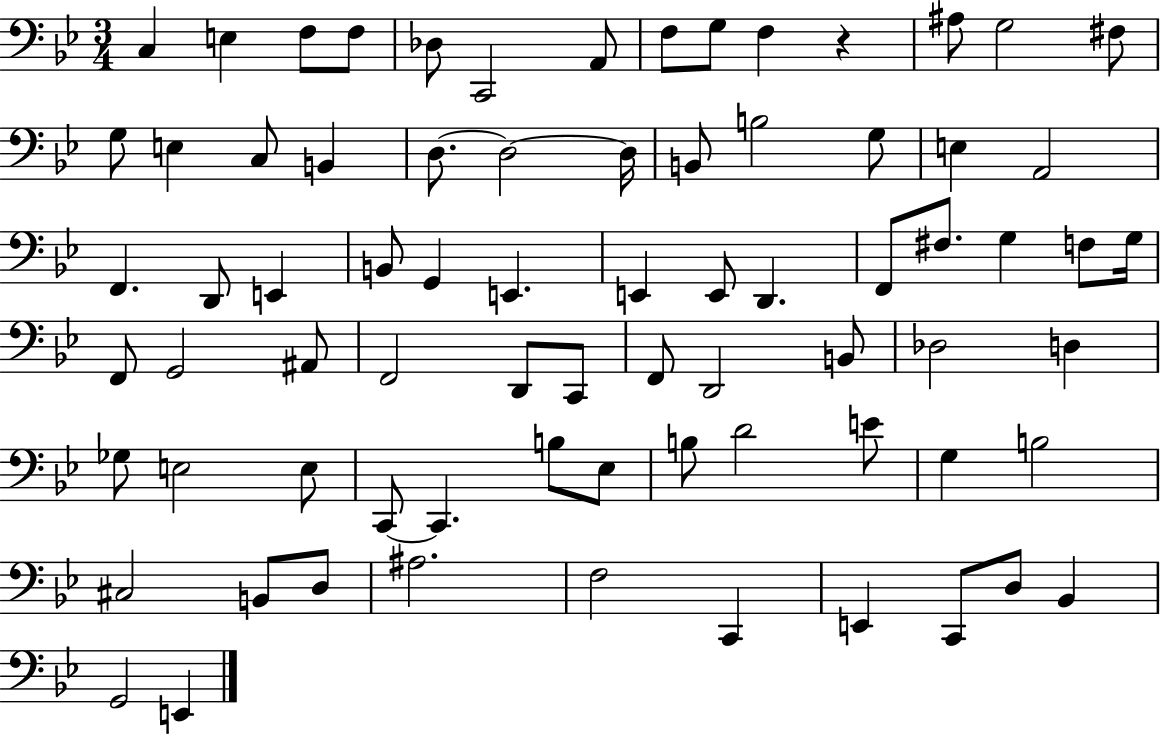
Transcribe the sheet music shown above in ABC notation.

X:1
T:
M:3/4
L:1/8
K:Bb clef=bass
C,2 =E,2 F, F, | _D, C,,4 A,, | F, G, F,2 z2 | ^A, G,4 ^F, |
G, =E,2 C, =B,,2 | D,3/2- D,4- D,/2 | =B,, =B,4 G, | =E,2 A,,4 |
F,,3 D,, =E,,2 | =B,, G,,2 =E,,3 | =E,,2 =E,, D,,3 | F,, ^F,3/2 G,2 =F, G,/2 |
F,, G,,4 ^A,, | F,,4 D,, C,, | F,, D,,4 =B,, | _D,4 =D,2 |
_G, =E,4 =E, | C,,- C,,3 =B, E, | =B, D4 =E | G,2 =B,4 |
^C,4 =B,, D, | ^A,6 | F,4 C,,2 | =E,,2 C,, D, B,,2 |
G,,4 =E,,2 |]